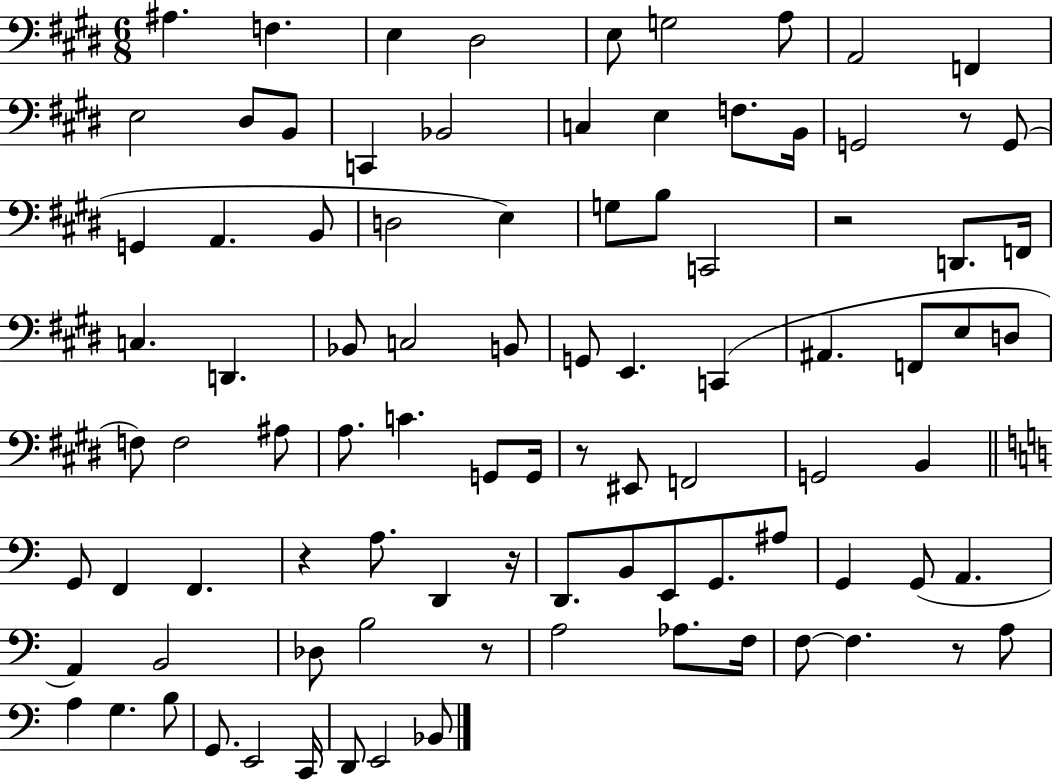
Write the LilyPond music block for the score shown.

{
  \clef bass
  \numericTimeSignature
  \time 6/8
  \key e \major
  ais4. f4. | e4 dis2 | e8 g2 a8 | a,2 f,4 | \break e2 dis8 b,8 | c,4 bes,2 | c4 e4 f8. b,16 | g,2 r8 g,8( | \break g,4 a,4. b,8 | d2 e4) | g8 b8 c,2 | r2 d,8. f,16 | \break c4. d,4. | bes,8 c2 b,8 | g,8 e,4. c,4( | ais,4. f,8 e8 d8 | \break f8) f2 ais8 | a8. c'4. g,8 g,16 | r8 eis,8 f,2 | g,2 b,4 | \break \bar "||" \break \key a \minor g,8 f,4 f,4. | r4 a8. d,4 r16 | d,8. b,8 e,8 g,8. ais8 | g,4 g,8( a,4. | \break a,4) b,2 | des8 b2 r8 | a2 aes8. f16 | f8~ f4. r8 a8 | \break a4 g4. b8 | g,8. e,2 c,16 | d,8 e,2 bes,8 | \bar "|."
}